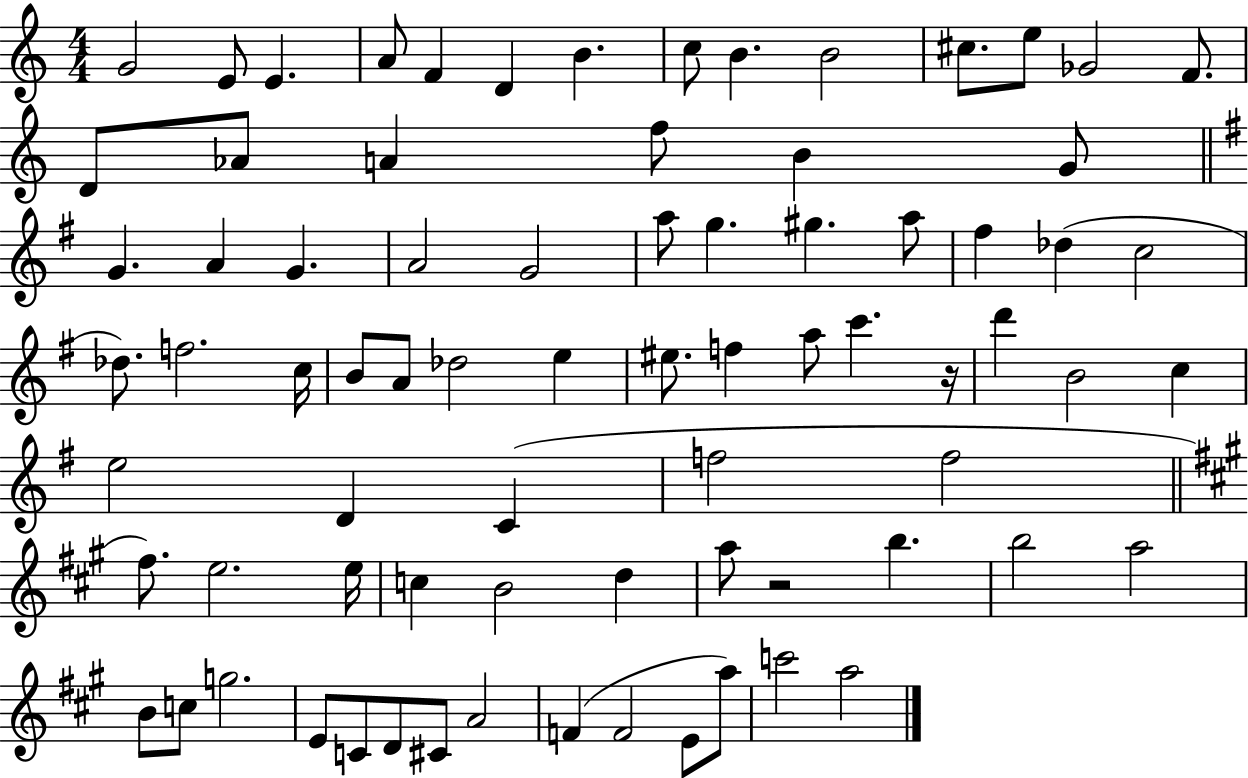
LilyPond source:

{
  \clef treble
  \numericTimeSignature
  \time 4/4
  \key c \major
  g'2 e'8 e'4. | a'8 f'4 d'4 b'4. | c''8 b'4. b'2 | cis''8. e''8 ges'2 f'8. | \break d'8 aes'8 a'4 f''8 b'4 g'8 | \bar "||" \break \key e \minor g'4. a'4 g'4. | a'2 g'2 | a''8 g''4. gis''4. a''8 | fis''4 des''4( c''2 | \break des''8.) f''2. c''16 | b'8 a'8 des''2 e''4 | eis''8. f''4 a''8 c'''4. r16 | d'''4 b'2 c''4 | \break e''2 d'4 c'4( | f''2 f''2 | \bar "||" \break \key a \major fis''8.) e''2. e''16 | c''4 b'2 d''4 | a''8 r2 b''4. | b''2 a''2 | \break b'8 c''8 g''2. | e'8 c'8 d'8 cis'8 a'2 | f'4( f'2 e'8 a''8) | c'''2 a''2 | \break \bar "|."
}